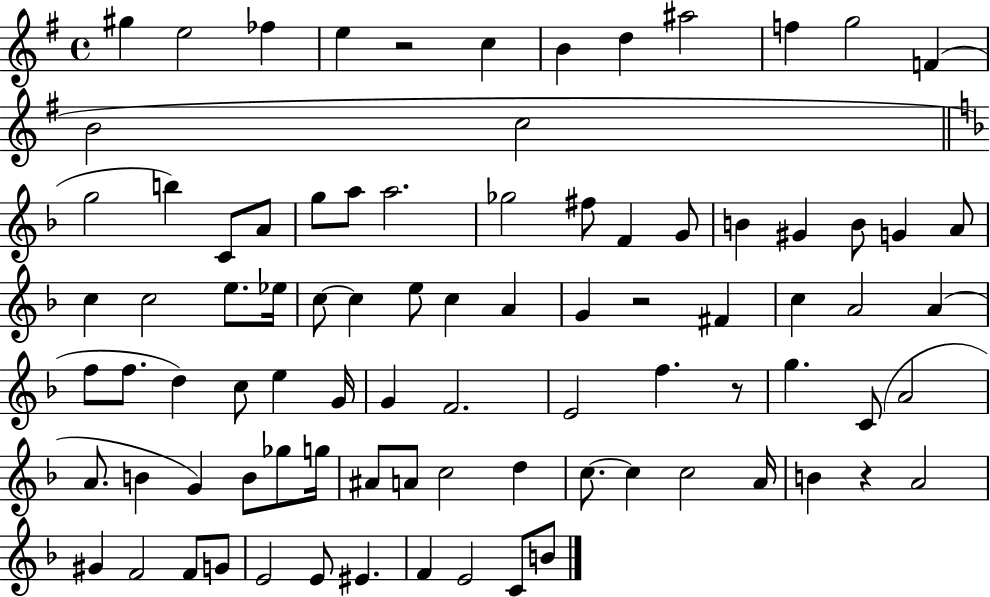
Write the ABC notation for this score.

X:1
T:
M:C
L:1/8
K:G
^g2 e4 _f2 | e2 z4 c2 | B2 d2 ^a4 | =f2 g4 (=F2 |
B4 c4 ||
K:F
g4 =b2) C A | g a a6 | _g4 ^f =F2 =G | =B2 ^G2 =B =G2 A |
c2 c4 e3/2 _e/2 | c- c2 e c2 A2 | G2 z4 ^F2 | c2 A4 (A2 |
f f3/2 d2) c e2 G/2 | G2 F6 | E4 f3 z | g3 (C A4 |
A3/2 =B2 G2) =B _g =g/2 | ^A =A c4 d2 | c3/2- c2 c4 A/2 | =B2 z2 A4 |
^G2 F4 F =G | E4 E ^E3 | F2 E4 C =B |]